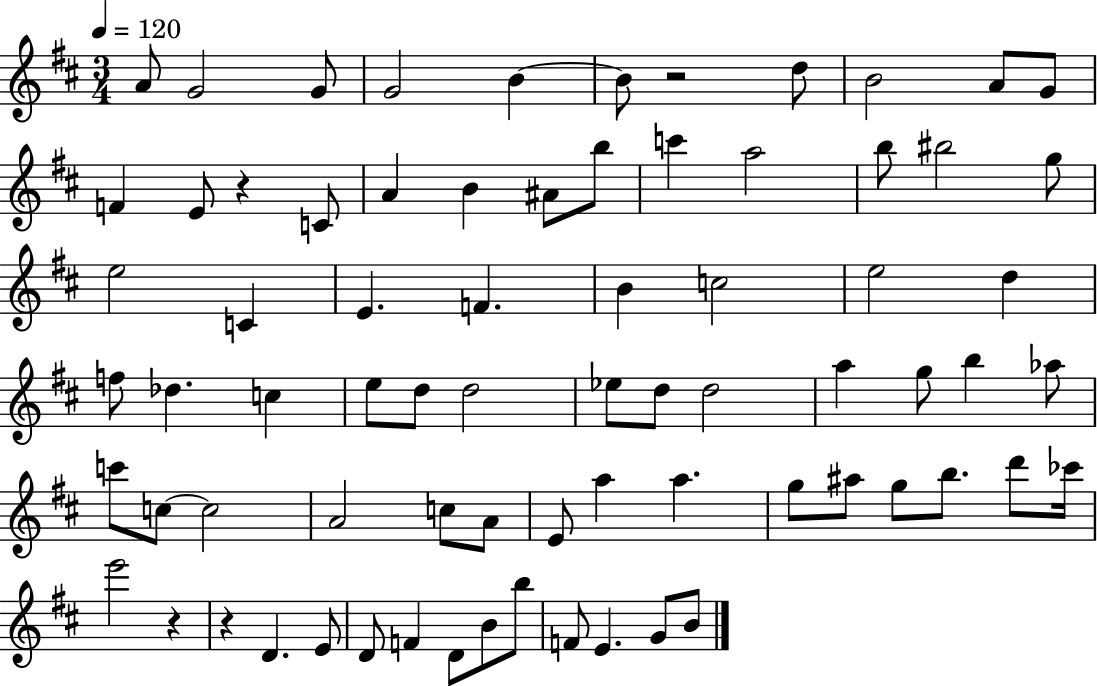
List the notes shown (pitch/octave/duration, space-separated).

A4/e G4/h G4/e G4/h B4/q B4/e R/h D5/e B4/h A4/e G4/e F4/q E4/e R/q C4/e A4/q B4/q A#4/e B5/e C6/q A5/h B5/e B#5/h G5/e E5/h C4/q E4/q. F4/q. B4/q C5/h E5/h D5/q F5/e Db5/q. C5/q E5/e D5/e D5/h Eb5/e D5/e D5/h A5/q G5/e B5/q Ab5/e C6/e C5/e C5/h A4/h C5/e A4/e E4/e A5/q A5/q. G5/e A#5/e G5/e B5/e. D6/e Cb6/s E6/h R/q R/q D4/q. E4/e D4/e F4/q D4/e B4/e B5/e F4/e E4/q. G4/e B4/e